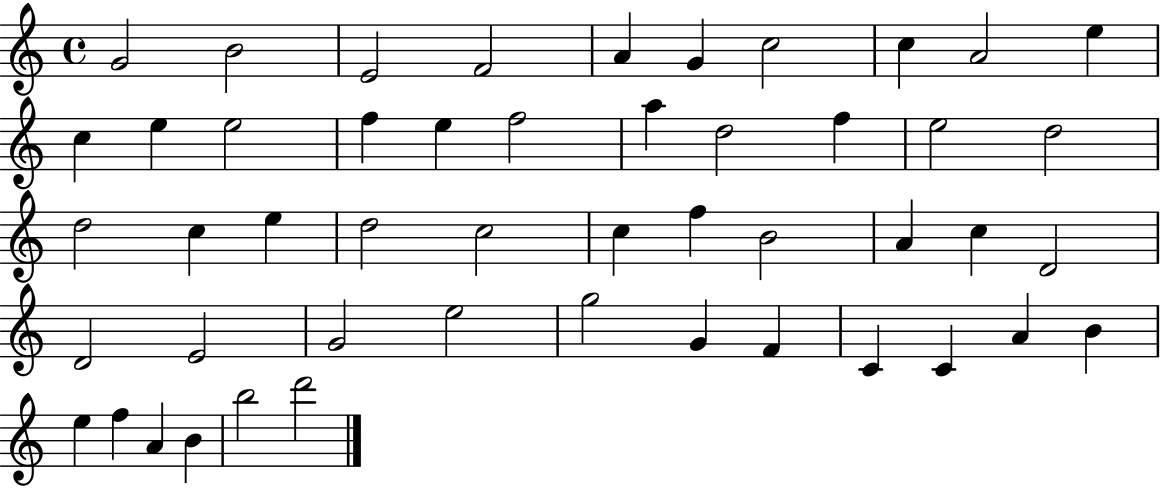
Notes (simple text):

G4/h B4/h E4/h F4/h A4/q G4/q C5/h C5/q A4/h E5/q C5/q E5/q E5/h F5/q E5/q F5/h A5/q D5/h F5/q E5/h D5/h D5/h C5/q E5/q D5/h C5/h C5/q F5/q B4/h A4/q C5/q D4/h D4/h E4/h G4/h E5/h G5/h G4/q F4/q C4/q C4/q A4/q B4/q E5/q F5/q A4/q B4/q B5/h D6/h